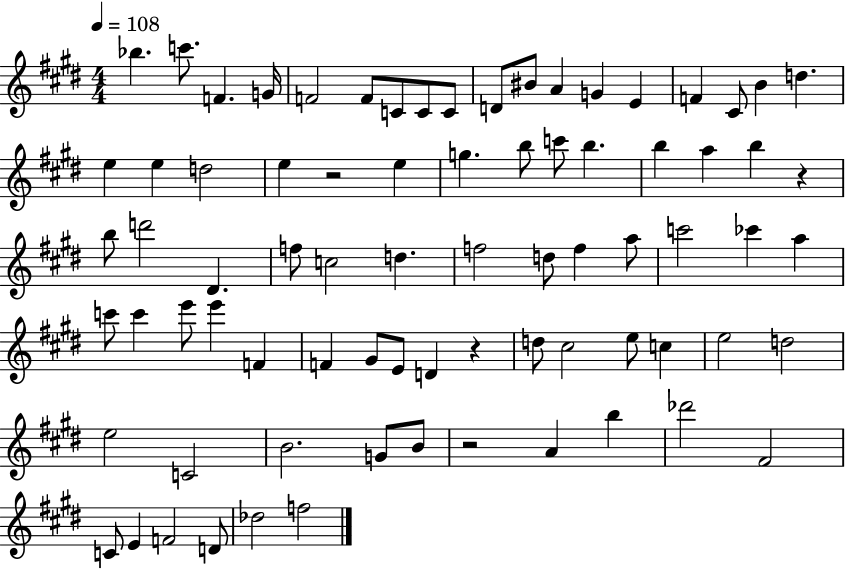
X:1
T:
M:4/4
L:1/8
Q:1/4=108
K:E
_b3 =c'3/2 =F3 =G/2 | =F4 =F =C =C =C | =D ^B A2 =G2 E2 | =F2 C B2 =d3 |
e2 e2 =d4 | e2 z4 e2 | =g3 b =c' b3 | b2 a2 b2 z2 |
b =d'4 ^D3 | =f =c4 =d3 | =f4 =d =f2 a | =c'4 _c'2 a2 |
=c' =c'2 e' e'2 =F2 | =F2 G E =D2 z2 | =d c4 e =c2 | e4 =d4 |
e4 =C4 | B6 =G B | z4 A2 b2 | _d'4 F4 |
=C E2 =F4 =D | _d4 =f4 |]